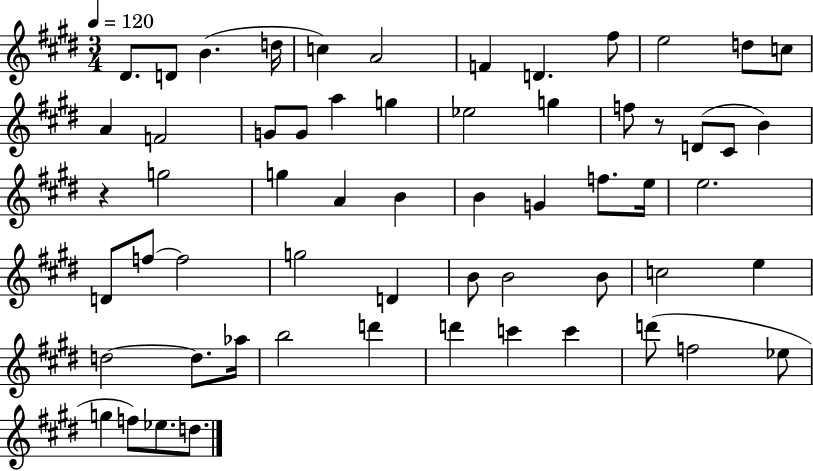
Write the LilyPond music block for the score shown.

{
  \clef treble
  \numericTimeSignature
  \time 3/4
  \key e \major
  \tempo 4 = 120
  dis'8. d'8 b'4.( d''16 | c''4) a'2 | f'4 d'4. fis''8 | e''2 d''8 c''8 | \break a'4 f'2 | g'8 g'8 a''4 g''4 | ees''2 g''4 | f''8 r8 d'8( cis'8 b'4) | \break r4 g''2 | g''4 a'4 b'4 | b'4 g'4 f''8. e''16 | e''2. | \break d'8 f''8~ f''2 | g''2 d'4 | b'8 b'2 b'8 | c''2 e''4 | \break d''2~ d''8. aes''16 | b''2 d'''4 | d'''4 c'''4 c'''4 | d'''8( f''2 ees''8 | \break g''4 f''8) ees''8. d''8. | \bar "|."
}